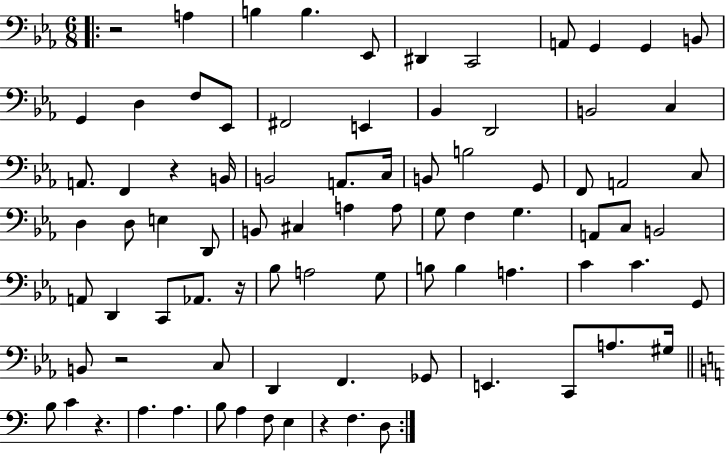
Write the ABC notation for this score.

X:1
T:
M:6/8
L:1/8
K:Eb clef=bass
|: z4 =A,2 | =B,2 =B,3 E,, | ^D,,2 C,,4 | =A,, G,,2 G,,2 =B,, |
G,,2 D,2 F, E,, | ^F,,4 =E,,2 | B,,2 D,,4 | =B,,4 C,2 |
=A,,3/2 F,,2 z2 =B,,/2 | =B,,4 =A,,3/2 C,/2 | =B,, =B,4 G,, | F,, =A,,4 C, |
D,2 D, =E,2 D,, | =B,, ^C,2 =A,2 =A, | G, F,2 G,3 | =A,, C, =B,,4 |
=A,, D,,2 C,, _A,,3/2 z/2 | B, =A,4 G, | =B, =B,2 =A,3 | C2 C3 G,, |
=B,, z4 C, | D,,2 F,,3 _G,, | =E,,3 C,, =A,3/2 ^G,/2 ||
K:Am clef=bass
B, C2 z3 | A,3 A,3 | B, A,2 F, E,2 | z2 F,3 D, :|